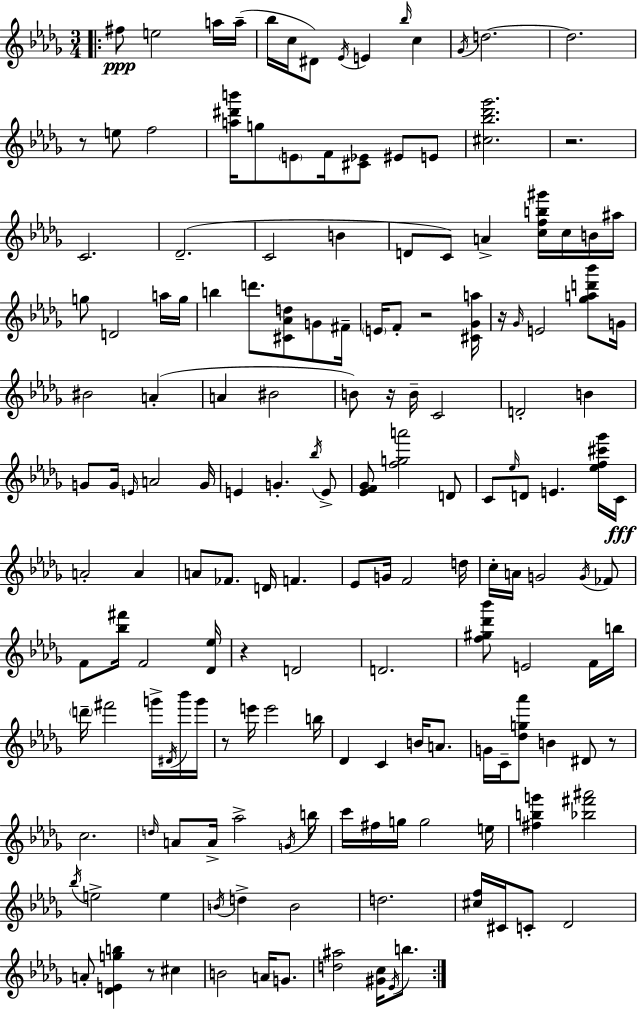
{
  \clef treble
  \numericTimeSignature
  \time 3/4
  \key bes \minor
  \repeat volta 2 { \bar ".|:" fis''8\ppp e''2 a''16 a''16--( | bes''16 c''16 dis'8) \acciaccatura { ees'16 } e'4 \grace { bes''16 } c''4 | \acciaccatura { ges'16 } d''2.~ | d''2. | \break r8 e''8 f''2 | <a'' dis''' b'''>16 g''8 \parenthesize e'8 f'16 <cis' ees'>8 eis'8 e'8 | <cis'' bes'' des''' ges'''>2. | r2. | \break c'2. | des'2.--( | c'2 b'4 | d'8 c'8) a'4-> <c'' f'' b'' gis'''>16 c''16 b'16 ais''16 | \break g''8 d'2 a''16 g''16 | b''4 d'''8. <cis' aes' d''>8 g'8 fis'16-- | \parenthesize e'16 f'8-. r2 <cis' ges' a''>16 | r16 \grace { ges'16 } e'2 <ges'' a'' d''' bes'''>8 g'16 | \break bis'2 a'4-.( | a'4 bis'2 | b'8) r16 b'16-- c'2 | d'2-. b'4 | \break g'8 g'16 \grace { e'16 } a'2 g'16 | e'4 g'4.-. \acciaccatura { bes''16 } e'8-> | <ees' f' ges'>8 <f'' g'' a'''>2 d'8 | c'8 \grace { ees''16 } d'8 e'4. <ees'' f'' cis''' ges'''>16 c'16\fff | \break a'2-. a'4 | a'8 fes'8. d'16 f'4. | ees'8 g'16 f'2 d''16 | c''16-. a'16 g'2 \acciaccatura { g'16 } fes'8 | \break f'8 <bes'' fis'''>16 f'2 <des' ees''>16 | r4 d'2 | d'2. | <f'' gis'' des''' bes'''>8 e'2 f'16 b''16 | \break \parenthesize d'''16-- fis'''2 g'''16-> \acciaccatura { dis'16 } bes'''16 g'''16 | r8 e'''16 e'''2 b''16 | des'4 c'4 b'16 a'8. | g'16 c'16-- <des'' g'' aes'''>8 b'4 dis'8 r8 | \break c''2. | \grace { d''16 } a'8 a'16-> aes''2-> \acciaccatura { g'16 } b''16 | c'''16 fis''16 g''16 g''2 e''16 | <fis'' b'' g'''>4 <bes'' fis''' ais'''>2 | \break \acciaccatura { bes''16 } e''2-> e''4 | \acciaccatura { b'16 } d''4-> b'2 | d''2. | <cis'' f''>16 cis'16 c'8-. des'2 | \break a'8-. <des' e' g'' b''>4 r8 cis''4 | b'2 a'16 g'8. | <d'' ais''>2 <gis' c''>16 \acciaccatura { ees'16 } b''8. | }
}